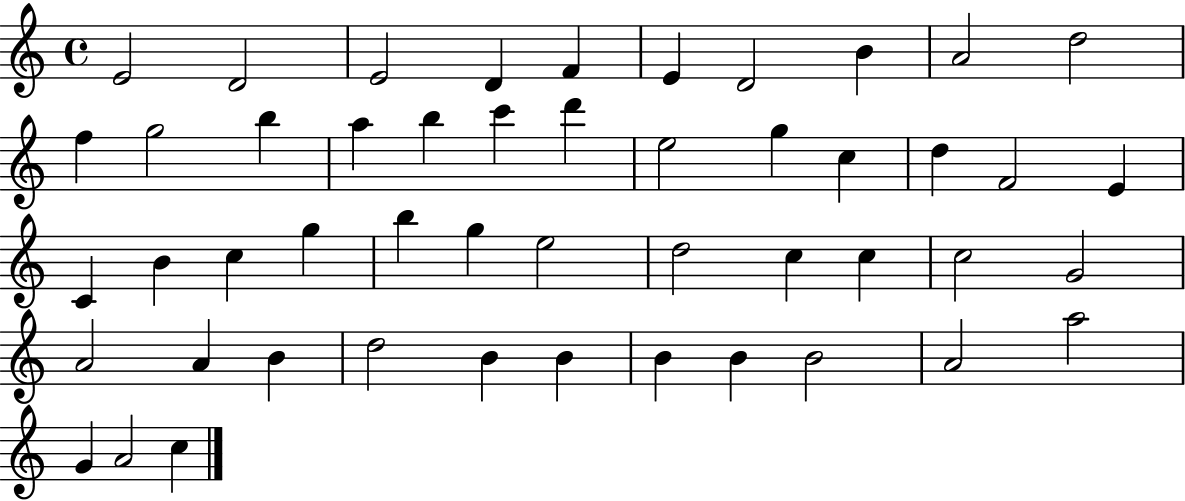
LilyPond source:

{
  \clef treble
  \time 4/4
  \defaultTimeSignature
  \key c \major
  e'2 d'2 | e'2 d'4 f'4 | e'4 d'2 b'4 | a'2 d''2 | \break f''4 g''2 b''4 | a''4 b''4 c'''4 d'''4 | e''2 g''4 c''4 | d''4 f'2 e'4 | \break c'4 b'4 c''4 g''4 | b''4 g''4 e''2 | d''2 c''4 c''4 | c''2 g'2 | \break a'2 a'4 b'4 | d''2 b'4 b'4 | b'4 b'4 b'2 | a'2 a''2 | \break g'4 a'2 c''4 | \bar "|."
}